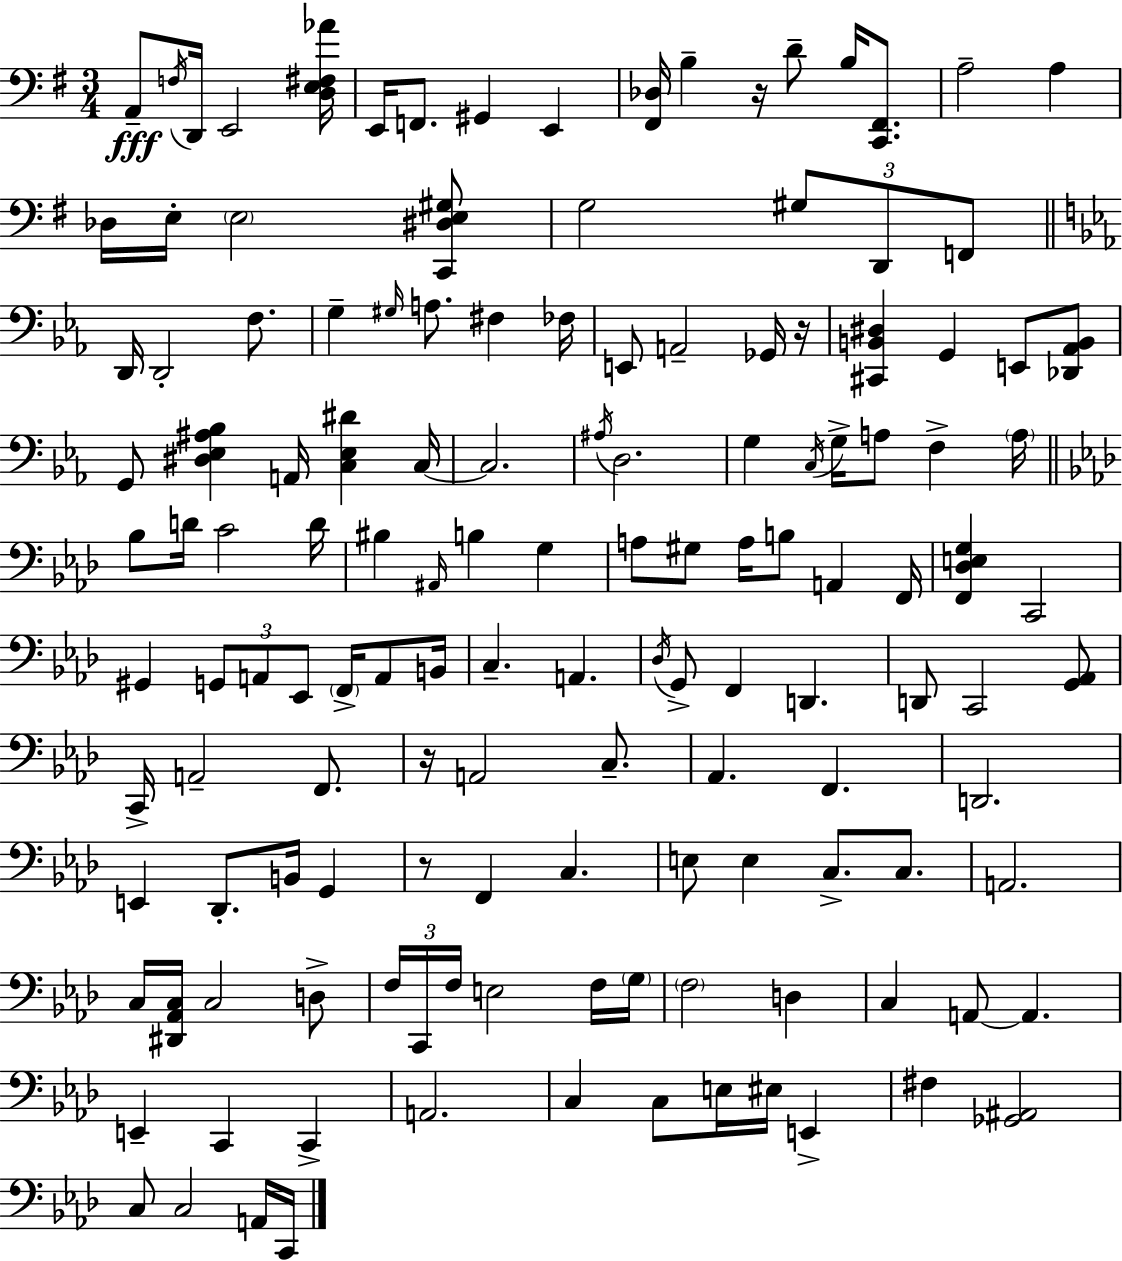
{
  \clef bass
  \numericTimeSignature
  \time 3/4
  \key g \major
  a,8--\fff \acciaccatura { f16 } d,16 e,2 <d e fis aes'>16 | e,16 f,8. gis,4 e,4 | <fis, des>16 b4-- r16 d'8-- b16 <c, fis,>8. | a2-- a4 | \break des16 e16-. \parenthesize e2 <c, dis e gis>8 | g2 \tuplet 3/2 { gis8 d,8 f,8 } | \bar "||" \break \key ees \major d,16 d,2-. f8. | g4-- \grace { gis16 } a8. fis4 fes16 | e,8 a,2-- ges,16 r16 | <cis, b, dis>4 g,4 e,8 <des, aes, b,>8 | \break g,8 <dis ees ais bes>4 a,16 <c ees dis'>4 c16~ | c2. | \acciaccatura { ais16 } d2. | g4 \acciaccatura { c16 } g16-> a8 f4-> \parenthesize a16 | \break \bar "||" \break \key f \minor bes8 d'16 c'2 d'16 | bis4 \grace { ais,16 } b4 g4 | a8 gis8 a16 b8 a,4 f,16 | <f, des e g>4 c,2 | \break gis,4 \tuplet 3/2 { g,8 a,8 ees,8 } \parenthesize f,16-> a,8 b,16 | c4.-- a,4. | \acciaccatura { des16 } g,8-> f,4 d,4. | d,8 c,2 <g, aes,>8 | \break c,16-> a,2-- f,8. | r16 a,2 c8.-- | aes,4. f,4. | d,2. | \break e,4 des,8.-. b,16 g,4 | r8 f,4 c4. | e8 e4 c8.-> c8. | a,2. | \break c16 <dis, aes, c>16 c2 d8-> | \tuplet 3/2 { f16 c,16 f16 } e2 f16 \parenthesize g16 | \parenthesize f2 d4 | c4 a,8~ a,4. | \break e,4-- c,4 c,4-> | a,2. | c4 c8 e16 eis16 e,4-> | fis4 <ges, ais,>2 | \break c8 c2 a,16 c,16 | \bar "|."
}